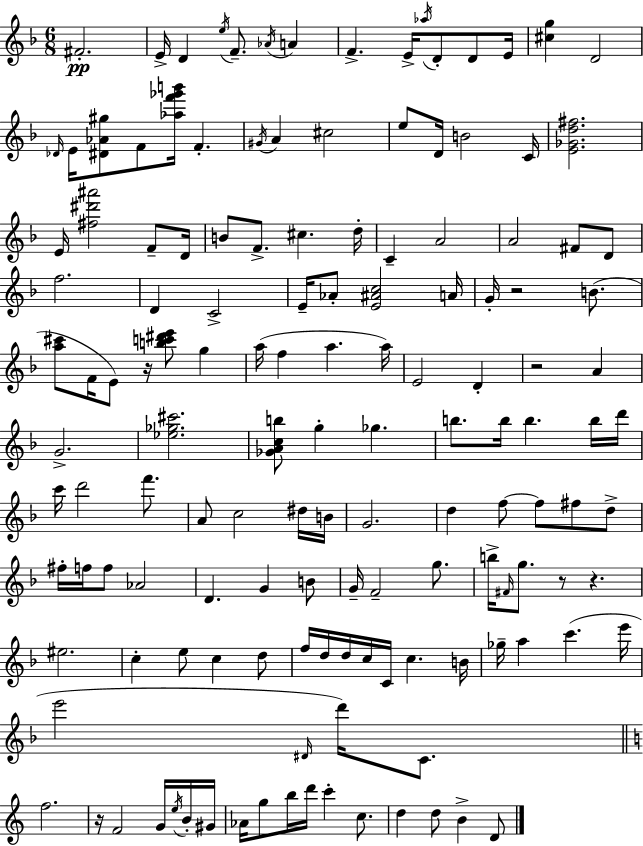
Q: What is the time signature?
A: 6/8